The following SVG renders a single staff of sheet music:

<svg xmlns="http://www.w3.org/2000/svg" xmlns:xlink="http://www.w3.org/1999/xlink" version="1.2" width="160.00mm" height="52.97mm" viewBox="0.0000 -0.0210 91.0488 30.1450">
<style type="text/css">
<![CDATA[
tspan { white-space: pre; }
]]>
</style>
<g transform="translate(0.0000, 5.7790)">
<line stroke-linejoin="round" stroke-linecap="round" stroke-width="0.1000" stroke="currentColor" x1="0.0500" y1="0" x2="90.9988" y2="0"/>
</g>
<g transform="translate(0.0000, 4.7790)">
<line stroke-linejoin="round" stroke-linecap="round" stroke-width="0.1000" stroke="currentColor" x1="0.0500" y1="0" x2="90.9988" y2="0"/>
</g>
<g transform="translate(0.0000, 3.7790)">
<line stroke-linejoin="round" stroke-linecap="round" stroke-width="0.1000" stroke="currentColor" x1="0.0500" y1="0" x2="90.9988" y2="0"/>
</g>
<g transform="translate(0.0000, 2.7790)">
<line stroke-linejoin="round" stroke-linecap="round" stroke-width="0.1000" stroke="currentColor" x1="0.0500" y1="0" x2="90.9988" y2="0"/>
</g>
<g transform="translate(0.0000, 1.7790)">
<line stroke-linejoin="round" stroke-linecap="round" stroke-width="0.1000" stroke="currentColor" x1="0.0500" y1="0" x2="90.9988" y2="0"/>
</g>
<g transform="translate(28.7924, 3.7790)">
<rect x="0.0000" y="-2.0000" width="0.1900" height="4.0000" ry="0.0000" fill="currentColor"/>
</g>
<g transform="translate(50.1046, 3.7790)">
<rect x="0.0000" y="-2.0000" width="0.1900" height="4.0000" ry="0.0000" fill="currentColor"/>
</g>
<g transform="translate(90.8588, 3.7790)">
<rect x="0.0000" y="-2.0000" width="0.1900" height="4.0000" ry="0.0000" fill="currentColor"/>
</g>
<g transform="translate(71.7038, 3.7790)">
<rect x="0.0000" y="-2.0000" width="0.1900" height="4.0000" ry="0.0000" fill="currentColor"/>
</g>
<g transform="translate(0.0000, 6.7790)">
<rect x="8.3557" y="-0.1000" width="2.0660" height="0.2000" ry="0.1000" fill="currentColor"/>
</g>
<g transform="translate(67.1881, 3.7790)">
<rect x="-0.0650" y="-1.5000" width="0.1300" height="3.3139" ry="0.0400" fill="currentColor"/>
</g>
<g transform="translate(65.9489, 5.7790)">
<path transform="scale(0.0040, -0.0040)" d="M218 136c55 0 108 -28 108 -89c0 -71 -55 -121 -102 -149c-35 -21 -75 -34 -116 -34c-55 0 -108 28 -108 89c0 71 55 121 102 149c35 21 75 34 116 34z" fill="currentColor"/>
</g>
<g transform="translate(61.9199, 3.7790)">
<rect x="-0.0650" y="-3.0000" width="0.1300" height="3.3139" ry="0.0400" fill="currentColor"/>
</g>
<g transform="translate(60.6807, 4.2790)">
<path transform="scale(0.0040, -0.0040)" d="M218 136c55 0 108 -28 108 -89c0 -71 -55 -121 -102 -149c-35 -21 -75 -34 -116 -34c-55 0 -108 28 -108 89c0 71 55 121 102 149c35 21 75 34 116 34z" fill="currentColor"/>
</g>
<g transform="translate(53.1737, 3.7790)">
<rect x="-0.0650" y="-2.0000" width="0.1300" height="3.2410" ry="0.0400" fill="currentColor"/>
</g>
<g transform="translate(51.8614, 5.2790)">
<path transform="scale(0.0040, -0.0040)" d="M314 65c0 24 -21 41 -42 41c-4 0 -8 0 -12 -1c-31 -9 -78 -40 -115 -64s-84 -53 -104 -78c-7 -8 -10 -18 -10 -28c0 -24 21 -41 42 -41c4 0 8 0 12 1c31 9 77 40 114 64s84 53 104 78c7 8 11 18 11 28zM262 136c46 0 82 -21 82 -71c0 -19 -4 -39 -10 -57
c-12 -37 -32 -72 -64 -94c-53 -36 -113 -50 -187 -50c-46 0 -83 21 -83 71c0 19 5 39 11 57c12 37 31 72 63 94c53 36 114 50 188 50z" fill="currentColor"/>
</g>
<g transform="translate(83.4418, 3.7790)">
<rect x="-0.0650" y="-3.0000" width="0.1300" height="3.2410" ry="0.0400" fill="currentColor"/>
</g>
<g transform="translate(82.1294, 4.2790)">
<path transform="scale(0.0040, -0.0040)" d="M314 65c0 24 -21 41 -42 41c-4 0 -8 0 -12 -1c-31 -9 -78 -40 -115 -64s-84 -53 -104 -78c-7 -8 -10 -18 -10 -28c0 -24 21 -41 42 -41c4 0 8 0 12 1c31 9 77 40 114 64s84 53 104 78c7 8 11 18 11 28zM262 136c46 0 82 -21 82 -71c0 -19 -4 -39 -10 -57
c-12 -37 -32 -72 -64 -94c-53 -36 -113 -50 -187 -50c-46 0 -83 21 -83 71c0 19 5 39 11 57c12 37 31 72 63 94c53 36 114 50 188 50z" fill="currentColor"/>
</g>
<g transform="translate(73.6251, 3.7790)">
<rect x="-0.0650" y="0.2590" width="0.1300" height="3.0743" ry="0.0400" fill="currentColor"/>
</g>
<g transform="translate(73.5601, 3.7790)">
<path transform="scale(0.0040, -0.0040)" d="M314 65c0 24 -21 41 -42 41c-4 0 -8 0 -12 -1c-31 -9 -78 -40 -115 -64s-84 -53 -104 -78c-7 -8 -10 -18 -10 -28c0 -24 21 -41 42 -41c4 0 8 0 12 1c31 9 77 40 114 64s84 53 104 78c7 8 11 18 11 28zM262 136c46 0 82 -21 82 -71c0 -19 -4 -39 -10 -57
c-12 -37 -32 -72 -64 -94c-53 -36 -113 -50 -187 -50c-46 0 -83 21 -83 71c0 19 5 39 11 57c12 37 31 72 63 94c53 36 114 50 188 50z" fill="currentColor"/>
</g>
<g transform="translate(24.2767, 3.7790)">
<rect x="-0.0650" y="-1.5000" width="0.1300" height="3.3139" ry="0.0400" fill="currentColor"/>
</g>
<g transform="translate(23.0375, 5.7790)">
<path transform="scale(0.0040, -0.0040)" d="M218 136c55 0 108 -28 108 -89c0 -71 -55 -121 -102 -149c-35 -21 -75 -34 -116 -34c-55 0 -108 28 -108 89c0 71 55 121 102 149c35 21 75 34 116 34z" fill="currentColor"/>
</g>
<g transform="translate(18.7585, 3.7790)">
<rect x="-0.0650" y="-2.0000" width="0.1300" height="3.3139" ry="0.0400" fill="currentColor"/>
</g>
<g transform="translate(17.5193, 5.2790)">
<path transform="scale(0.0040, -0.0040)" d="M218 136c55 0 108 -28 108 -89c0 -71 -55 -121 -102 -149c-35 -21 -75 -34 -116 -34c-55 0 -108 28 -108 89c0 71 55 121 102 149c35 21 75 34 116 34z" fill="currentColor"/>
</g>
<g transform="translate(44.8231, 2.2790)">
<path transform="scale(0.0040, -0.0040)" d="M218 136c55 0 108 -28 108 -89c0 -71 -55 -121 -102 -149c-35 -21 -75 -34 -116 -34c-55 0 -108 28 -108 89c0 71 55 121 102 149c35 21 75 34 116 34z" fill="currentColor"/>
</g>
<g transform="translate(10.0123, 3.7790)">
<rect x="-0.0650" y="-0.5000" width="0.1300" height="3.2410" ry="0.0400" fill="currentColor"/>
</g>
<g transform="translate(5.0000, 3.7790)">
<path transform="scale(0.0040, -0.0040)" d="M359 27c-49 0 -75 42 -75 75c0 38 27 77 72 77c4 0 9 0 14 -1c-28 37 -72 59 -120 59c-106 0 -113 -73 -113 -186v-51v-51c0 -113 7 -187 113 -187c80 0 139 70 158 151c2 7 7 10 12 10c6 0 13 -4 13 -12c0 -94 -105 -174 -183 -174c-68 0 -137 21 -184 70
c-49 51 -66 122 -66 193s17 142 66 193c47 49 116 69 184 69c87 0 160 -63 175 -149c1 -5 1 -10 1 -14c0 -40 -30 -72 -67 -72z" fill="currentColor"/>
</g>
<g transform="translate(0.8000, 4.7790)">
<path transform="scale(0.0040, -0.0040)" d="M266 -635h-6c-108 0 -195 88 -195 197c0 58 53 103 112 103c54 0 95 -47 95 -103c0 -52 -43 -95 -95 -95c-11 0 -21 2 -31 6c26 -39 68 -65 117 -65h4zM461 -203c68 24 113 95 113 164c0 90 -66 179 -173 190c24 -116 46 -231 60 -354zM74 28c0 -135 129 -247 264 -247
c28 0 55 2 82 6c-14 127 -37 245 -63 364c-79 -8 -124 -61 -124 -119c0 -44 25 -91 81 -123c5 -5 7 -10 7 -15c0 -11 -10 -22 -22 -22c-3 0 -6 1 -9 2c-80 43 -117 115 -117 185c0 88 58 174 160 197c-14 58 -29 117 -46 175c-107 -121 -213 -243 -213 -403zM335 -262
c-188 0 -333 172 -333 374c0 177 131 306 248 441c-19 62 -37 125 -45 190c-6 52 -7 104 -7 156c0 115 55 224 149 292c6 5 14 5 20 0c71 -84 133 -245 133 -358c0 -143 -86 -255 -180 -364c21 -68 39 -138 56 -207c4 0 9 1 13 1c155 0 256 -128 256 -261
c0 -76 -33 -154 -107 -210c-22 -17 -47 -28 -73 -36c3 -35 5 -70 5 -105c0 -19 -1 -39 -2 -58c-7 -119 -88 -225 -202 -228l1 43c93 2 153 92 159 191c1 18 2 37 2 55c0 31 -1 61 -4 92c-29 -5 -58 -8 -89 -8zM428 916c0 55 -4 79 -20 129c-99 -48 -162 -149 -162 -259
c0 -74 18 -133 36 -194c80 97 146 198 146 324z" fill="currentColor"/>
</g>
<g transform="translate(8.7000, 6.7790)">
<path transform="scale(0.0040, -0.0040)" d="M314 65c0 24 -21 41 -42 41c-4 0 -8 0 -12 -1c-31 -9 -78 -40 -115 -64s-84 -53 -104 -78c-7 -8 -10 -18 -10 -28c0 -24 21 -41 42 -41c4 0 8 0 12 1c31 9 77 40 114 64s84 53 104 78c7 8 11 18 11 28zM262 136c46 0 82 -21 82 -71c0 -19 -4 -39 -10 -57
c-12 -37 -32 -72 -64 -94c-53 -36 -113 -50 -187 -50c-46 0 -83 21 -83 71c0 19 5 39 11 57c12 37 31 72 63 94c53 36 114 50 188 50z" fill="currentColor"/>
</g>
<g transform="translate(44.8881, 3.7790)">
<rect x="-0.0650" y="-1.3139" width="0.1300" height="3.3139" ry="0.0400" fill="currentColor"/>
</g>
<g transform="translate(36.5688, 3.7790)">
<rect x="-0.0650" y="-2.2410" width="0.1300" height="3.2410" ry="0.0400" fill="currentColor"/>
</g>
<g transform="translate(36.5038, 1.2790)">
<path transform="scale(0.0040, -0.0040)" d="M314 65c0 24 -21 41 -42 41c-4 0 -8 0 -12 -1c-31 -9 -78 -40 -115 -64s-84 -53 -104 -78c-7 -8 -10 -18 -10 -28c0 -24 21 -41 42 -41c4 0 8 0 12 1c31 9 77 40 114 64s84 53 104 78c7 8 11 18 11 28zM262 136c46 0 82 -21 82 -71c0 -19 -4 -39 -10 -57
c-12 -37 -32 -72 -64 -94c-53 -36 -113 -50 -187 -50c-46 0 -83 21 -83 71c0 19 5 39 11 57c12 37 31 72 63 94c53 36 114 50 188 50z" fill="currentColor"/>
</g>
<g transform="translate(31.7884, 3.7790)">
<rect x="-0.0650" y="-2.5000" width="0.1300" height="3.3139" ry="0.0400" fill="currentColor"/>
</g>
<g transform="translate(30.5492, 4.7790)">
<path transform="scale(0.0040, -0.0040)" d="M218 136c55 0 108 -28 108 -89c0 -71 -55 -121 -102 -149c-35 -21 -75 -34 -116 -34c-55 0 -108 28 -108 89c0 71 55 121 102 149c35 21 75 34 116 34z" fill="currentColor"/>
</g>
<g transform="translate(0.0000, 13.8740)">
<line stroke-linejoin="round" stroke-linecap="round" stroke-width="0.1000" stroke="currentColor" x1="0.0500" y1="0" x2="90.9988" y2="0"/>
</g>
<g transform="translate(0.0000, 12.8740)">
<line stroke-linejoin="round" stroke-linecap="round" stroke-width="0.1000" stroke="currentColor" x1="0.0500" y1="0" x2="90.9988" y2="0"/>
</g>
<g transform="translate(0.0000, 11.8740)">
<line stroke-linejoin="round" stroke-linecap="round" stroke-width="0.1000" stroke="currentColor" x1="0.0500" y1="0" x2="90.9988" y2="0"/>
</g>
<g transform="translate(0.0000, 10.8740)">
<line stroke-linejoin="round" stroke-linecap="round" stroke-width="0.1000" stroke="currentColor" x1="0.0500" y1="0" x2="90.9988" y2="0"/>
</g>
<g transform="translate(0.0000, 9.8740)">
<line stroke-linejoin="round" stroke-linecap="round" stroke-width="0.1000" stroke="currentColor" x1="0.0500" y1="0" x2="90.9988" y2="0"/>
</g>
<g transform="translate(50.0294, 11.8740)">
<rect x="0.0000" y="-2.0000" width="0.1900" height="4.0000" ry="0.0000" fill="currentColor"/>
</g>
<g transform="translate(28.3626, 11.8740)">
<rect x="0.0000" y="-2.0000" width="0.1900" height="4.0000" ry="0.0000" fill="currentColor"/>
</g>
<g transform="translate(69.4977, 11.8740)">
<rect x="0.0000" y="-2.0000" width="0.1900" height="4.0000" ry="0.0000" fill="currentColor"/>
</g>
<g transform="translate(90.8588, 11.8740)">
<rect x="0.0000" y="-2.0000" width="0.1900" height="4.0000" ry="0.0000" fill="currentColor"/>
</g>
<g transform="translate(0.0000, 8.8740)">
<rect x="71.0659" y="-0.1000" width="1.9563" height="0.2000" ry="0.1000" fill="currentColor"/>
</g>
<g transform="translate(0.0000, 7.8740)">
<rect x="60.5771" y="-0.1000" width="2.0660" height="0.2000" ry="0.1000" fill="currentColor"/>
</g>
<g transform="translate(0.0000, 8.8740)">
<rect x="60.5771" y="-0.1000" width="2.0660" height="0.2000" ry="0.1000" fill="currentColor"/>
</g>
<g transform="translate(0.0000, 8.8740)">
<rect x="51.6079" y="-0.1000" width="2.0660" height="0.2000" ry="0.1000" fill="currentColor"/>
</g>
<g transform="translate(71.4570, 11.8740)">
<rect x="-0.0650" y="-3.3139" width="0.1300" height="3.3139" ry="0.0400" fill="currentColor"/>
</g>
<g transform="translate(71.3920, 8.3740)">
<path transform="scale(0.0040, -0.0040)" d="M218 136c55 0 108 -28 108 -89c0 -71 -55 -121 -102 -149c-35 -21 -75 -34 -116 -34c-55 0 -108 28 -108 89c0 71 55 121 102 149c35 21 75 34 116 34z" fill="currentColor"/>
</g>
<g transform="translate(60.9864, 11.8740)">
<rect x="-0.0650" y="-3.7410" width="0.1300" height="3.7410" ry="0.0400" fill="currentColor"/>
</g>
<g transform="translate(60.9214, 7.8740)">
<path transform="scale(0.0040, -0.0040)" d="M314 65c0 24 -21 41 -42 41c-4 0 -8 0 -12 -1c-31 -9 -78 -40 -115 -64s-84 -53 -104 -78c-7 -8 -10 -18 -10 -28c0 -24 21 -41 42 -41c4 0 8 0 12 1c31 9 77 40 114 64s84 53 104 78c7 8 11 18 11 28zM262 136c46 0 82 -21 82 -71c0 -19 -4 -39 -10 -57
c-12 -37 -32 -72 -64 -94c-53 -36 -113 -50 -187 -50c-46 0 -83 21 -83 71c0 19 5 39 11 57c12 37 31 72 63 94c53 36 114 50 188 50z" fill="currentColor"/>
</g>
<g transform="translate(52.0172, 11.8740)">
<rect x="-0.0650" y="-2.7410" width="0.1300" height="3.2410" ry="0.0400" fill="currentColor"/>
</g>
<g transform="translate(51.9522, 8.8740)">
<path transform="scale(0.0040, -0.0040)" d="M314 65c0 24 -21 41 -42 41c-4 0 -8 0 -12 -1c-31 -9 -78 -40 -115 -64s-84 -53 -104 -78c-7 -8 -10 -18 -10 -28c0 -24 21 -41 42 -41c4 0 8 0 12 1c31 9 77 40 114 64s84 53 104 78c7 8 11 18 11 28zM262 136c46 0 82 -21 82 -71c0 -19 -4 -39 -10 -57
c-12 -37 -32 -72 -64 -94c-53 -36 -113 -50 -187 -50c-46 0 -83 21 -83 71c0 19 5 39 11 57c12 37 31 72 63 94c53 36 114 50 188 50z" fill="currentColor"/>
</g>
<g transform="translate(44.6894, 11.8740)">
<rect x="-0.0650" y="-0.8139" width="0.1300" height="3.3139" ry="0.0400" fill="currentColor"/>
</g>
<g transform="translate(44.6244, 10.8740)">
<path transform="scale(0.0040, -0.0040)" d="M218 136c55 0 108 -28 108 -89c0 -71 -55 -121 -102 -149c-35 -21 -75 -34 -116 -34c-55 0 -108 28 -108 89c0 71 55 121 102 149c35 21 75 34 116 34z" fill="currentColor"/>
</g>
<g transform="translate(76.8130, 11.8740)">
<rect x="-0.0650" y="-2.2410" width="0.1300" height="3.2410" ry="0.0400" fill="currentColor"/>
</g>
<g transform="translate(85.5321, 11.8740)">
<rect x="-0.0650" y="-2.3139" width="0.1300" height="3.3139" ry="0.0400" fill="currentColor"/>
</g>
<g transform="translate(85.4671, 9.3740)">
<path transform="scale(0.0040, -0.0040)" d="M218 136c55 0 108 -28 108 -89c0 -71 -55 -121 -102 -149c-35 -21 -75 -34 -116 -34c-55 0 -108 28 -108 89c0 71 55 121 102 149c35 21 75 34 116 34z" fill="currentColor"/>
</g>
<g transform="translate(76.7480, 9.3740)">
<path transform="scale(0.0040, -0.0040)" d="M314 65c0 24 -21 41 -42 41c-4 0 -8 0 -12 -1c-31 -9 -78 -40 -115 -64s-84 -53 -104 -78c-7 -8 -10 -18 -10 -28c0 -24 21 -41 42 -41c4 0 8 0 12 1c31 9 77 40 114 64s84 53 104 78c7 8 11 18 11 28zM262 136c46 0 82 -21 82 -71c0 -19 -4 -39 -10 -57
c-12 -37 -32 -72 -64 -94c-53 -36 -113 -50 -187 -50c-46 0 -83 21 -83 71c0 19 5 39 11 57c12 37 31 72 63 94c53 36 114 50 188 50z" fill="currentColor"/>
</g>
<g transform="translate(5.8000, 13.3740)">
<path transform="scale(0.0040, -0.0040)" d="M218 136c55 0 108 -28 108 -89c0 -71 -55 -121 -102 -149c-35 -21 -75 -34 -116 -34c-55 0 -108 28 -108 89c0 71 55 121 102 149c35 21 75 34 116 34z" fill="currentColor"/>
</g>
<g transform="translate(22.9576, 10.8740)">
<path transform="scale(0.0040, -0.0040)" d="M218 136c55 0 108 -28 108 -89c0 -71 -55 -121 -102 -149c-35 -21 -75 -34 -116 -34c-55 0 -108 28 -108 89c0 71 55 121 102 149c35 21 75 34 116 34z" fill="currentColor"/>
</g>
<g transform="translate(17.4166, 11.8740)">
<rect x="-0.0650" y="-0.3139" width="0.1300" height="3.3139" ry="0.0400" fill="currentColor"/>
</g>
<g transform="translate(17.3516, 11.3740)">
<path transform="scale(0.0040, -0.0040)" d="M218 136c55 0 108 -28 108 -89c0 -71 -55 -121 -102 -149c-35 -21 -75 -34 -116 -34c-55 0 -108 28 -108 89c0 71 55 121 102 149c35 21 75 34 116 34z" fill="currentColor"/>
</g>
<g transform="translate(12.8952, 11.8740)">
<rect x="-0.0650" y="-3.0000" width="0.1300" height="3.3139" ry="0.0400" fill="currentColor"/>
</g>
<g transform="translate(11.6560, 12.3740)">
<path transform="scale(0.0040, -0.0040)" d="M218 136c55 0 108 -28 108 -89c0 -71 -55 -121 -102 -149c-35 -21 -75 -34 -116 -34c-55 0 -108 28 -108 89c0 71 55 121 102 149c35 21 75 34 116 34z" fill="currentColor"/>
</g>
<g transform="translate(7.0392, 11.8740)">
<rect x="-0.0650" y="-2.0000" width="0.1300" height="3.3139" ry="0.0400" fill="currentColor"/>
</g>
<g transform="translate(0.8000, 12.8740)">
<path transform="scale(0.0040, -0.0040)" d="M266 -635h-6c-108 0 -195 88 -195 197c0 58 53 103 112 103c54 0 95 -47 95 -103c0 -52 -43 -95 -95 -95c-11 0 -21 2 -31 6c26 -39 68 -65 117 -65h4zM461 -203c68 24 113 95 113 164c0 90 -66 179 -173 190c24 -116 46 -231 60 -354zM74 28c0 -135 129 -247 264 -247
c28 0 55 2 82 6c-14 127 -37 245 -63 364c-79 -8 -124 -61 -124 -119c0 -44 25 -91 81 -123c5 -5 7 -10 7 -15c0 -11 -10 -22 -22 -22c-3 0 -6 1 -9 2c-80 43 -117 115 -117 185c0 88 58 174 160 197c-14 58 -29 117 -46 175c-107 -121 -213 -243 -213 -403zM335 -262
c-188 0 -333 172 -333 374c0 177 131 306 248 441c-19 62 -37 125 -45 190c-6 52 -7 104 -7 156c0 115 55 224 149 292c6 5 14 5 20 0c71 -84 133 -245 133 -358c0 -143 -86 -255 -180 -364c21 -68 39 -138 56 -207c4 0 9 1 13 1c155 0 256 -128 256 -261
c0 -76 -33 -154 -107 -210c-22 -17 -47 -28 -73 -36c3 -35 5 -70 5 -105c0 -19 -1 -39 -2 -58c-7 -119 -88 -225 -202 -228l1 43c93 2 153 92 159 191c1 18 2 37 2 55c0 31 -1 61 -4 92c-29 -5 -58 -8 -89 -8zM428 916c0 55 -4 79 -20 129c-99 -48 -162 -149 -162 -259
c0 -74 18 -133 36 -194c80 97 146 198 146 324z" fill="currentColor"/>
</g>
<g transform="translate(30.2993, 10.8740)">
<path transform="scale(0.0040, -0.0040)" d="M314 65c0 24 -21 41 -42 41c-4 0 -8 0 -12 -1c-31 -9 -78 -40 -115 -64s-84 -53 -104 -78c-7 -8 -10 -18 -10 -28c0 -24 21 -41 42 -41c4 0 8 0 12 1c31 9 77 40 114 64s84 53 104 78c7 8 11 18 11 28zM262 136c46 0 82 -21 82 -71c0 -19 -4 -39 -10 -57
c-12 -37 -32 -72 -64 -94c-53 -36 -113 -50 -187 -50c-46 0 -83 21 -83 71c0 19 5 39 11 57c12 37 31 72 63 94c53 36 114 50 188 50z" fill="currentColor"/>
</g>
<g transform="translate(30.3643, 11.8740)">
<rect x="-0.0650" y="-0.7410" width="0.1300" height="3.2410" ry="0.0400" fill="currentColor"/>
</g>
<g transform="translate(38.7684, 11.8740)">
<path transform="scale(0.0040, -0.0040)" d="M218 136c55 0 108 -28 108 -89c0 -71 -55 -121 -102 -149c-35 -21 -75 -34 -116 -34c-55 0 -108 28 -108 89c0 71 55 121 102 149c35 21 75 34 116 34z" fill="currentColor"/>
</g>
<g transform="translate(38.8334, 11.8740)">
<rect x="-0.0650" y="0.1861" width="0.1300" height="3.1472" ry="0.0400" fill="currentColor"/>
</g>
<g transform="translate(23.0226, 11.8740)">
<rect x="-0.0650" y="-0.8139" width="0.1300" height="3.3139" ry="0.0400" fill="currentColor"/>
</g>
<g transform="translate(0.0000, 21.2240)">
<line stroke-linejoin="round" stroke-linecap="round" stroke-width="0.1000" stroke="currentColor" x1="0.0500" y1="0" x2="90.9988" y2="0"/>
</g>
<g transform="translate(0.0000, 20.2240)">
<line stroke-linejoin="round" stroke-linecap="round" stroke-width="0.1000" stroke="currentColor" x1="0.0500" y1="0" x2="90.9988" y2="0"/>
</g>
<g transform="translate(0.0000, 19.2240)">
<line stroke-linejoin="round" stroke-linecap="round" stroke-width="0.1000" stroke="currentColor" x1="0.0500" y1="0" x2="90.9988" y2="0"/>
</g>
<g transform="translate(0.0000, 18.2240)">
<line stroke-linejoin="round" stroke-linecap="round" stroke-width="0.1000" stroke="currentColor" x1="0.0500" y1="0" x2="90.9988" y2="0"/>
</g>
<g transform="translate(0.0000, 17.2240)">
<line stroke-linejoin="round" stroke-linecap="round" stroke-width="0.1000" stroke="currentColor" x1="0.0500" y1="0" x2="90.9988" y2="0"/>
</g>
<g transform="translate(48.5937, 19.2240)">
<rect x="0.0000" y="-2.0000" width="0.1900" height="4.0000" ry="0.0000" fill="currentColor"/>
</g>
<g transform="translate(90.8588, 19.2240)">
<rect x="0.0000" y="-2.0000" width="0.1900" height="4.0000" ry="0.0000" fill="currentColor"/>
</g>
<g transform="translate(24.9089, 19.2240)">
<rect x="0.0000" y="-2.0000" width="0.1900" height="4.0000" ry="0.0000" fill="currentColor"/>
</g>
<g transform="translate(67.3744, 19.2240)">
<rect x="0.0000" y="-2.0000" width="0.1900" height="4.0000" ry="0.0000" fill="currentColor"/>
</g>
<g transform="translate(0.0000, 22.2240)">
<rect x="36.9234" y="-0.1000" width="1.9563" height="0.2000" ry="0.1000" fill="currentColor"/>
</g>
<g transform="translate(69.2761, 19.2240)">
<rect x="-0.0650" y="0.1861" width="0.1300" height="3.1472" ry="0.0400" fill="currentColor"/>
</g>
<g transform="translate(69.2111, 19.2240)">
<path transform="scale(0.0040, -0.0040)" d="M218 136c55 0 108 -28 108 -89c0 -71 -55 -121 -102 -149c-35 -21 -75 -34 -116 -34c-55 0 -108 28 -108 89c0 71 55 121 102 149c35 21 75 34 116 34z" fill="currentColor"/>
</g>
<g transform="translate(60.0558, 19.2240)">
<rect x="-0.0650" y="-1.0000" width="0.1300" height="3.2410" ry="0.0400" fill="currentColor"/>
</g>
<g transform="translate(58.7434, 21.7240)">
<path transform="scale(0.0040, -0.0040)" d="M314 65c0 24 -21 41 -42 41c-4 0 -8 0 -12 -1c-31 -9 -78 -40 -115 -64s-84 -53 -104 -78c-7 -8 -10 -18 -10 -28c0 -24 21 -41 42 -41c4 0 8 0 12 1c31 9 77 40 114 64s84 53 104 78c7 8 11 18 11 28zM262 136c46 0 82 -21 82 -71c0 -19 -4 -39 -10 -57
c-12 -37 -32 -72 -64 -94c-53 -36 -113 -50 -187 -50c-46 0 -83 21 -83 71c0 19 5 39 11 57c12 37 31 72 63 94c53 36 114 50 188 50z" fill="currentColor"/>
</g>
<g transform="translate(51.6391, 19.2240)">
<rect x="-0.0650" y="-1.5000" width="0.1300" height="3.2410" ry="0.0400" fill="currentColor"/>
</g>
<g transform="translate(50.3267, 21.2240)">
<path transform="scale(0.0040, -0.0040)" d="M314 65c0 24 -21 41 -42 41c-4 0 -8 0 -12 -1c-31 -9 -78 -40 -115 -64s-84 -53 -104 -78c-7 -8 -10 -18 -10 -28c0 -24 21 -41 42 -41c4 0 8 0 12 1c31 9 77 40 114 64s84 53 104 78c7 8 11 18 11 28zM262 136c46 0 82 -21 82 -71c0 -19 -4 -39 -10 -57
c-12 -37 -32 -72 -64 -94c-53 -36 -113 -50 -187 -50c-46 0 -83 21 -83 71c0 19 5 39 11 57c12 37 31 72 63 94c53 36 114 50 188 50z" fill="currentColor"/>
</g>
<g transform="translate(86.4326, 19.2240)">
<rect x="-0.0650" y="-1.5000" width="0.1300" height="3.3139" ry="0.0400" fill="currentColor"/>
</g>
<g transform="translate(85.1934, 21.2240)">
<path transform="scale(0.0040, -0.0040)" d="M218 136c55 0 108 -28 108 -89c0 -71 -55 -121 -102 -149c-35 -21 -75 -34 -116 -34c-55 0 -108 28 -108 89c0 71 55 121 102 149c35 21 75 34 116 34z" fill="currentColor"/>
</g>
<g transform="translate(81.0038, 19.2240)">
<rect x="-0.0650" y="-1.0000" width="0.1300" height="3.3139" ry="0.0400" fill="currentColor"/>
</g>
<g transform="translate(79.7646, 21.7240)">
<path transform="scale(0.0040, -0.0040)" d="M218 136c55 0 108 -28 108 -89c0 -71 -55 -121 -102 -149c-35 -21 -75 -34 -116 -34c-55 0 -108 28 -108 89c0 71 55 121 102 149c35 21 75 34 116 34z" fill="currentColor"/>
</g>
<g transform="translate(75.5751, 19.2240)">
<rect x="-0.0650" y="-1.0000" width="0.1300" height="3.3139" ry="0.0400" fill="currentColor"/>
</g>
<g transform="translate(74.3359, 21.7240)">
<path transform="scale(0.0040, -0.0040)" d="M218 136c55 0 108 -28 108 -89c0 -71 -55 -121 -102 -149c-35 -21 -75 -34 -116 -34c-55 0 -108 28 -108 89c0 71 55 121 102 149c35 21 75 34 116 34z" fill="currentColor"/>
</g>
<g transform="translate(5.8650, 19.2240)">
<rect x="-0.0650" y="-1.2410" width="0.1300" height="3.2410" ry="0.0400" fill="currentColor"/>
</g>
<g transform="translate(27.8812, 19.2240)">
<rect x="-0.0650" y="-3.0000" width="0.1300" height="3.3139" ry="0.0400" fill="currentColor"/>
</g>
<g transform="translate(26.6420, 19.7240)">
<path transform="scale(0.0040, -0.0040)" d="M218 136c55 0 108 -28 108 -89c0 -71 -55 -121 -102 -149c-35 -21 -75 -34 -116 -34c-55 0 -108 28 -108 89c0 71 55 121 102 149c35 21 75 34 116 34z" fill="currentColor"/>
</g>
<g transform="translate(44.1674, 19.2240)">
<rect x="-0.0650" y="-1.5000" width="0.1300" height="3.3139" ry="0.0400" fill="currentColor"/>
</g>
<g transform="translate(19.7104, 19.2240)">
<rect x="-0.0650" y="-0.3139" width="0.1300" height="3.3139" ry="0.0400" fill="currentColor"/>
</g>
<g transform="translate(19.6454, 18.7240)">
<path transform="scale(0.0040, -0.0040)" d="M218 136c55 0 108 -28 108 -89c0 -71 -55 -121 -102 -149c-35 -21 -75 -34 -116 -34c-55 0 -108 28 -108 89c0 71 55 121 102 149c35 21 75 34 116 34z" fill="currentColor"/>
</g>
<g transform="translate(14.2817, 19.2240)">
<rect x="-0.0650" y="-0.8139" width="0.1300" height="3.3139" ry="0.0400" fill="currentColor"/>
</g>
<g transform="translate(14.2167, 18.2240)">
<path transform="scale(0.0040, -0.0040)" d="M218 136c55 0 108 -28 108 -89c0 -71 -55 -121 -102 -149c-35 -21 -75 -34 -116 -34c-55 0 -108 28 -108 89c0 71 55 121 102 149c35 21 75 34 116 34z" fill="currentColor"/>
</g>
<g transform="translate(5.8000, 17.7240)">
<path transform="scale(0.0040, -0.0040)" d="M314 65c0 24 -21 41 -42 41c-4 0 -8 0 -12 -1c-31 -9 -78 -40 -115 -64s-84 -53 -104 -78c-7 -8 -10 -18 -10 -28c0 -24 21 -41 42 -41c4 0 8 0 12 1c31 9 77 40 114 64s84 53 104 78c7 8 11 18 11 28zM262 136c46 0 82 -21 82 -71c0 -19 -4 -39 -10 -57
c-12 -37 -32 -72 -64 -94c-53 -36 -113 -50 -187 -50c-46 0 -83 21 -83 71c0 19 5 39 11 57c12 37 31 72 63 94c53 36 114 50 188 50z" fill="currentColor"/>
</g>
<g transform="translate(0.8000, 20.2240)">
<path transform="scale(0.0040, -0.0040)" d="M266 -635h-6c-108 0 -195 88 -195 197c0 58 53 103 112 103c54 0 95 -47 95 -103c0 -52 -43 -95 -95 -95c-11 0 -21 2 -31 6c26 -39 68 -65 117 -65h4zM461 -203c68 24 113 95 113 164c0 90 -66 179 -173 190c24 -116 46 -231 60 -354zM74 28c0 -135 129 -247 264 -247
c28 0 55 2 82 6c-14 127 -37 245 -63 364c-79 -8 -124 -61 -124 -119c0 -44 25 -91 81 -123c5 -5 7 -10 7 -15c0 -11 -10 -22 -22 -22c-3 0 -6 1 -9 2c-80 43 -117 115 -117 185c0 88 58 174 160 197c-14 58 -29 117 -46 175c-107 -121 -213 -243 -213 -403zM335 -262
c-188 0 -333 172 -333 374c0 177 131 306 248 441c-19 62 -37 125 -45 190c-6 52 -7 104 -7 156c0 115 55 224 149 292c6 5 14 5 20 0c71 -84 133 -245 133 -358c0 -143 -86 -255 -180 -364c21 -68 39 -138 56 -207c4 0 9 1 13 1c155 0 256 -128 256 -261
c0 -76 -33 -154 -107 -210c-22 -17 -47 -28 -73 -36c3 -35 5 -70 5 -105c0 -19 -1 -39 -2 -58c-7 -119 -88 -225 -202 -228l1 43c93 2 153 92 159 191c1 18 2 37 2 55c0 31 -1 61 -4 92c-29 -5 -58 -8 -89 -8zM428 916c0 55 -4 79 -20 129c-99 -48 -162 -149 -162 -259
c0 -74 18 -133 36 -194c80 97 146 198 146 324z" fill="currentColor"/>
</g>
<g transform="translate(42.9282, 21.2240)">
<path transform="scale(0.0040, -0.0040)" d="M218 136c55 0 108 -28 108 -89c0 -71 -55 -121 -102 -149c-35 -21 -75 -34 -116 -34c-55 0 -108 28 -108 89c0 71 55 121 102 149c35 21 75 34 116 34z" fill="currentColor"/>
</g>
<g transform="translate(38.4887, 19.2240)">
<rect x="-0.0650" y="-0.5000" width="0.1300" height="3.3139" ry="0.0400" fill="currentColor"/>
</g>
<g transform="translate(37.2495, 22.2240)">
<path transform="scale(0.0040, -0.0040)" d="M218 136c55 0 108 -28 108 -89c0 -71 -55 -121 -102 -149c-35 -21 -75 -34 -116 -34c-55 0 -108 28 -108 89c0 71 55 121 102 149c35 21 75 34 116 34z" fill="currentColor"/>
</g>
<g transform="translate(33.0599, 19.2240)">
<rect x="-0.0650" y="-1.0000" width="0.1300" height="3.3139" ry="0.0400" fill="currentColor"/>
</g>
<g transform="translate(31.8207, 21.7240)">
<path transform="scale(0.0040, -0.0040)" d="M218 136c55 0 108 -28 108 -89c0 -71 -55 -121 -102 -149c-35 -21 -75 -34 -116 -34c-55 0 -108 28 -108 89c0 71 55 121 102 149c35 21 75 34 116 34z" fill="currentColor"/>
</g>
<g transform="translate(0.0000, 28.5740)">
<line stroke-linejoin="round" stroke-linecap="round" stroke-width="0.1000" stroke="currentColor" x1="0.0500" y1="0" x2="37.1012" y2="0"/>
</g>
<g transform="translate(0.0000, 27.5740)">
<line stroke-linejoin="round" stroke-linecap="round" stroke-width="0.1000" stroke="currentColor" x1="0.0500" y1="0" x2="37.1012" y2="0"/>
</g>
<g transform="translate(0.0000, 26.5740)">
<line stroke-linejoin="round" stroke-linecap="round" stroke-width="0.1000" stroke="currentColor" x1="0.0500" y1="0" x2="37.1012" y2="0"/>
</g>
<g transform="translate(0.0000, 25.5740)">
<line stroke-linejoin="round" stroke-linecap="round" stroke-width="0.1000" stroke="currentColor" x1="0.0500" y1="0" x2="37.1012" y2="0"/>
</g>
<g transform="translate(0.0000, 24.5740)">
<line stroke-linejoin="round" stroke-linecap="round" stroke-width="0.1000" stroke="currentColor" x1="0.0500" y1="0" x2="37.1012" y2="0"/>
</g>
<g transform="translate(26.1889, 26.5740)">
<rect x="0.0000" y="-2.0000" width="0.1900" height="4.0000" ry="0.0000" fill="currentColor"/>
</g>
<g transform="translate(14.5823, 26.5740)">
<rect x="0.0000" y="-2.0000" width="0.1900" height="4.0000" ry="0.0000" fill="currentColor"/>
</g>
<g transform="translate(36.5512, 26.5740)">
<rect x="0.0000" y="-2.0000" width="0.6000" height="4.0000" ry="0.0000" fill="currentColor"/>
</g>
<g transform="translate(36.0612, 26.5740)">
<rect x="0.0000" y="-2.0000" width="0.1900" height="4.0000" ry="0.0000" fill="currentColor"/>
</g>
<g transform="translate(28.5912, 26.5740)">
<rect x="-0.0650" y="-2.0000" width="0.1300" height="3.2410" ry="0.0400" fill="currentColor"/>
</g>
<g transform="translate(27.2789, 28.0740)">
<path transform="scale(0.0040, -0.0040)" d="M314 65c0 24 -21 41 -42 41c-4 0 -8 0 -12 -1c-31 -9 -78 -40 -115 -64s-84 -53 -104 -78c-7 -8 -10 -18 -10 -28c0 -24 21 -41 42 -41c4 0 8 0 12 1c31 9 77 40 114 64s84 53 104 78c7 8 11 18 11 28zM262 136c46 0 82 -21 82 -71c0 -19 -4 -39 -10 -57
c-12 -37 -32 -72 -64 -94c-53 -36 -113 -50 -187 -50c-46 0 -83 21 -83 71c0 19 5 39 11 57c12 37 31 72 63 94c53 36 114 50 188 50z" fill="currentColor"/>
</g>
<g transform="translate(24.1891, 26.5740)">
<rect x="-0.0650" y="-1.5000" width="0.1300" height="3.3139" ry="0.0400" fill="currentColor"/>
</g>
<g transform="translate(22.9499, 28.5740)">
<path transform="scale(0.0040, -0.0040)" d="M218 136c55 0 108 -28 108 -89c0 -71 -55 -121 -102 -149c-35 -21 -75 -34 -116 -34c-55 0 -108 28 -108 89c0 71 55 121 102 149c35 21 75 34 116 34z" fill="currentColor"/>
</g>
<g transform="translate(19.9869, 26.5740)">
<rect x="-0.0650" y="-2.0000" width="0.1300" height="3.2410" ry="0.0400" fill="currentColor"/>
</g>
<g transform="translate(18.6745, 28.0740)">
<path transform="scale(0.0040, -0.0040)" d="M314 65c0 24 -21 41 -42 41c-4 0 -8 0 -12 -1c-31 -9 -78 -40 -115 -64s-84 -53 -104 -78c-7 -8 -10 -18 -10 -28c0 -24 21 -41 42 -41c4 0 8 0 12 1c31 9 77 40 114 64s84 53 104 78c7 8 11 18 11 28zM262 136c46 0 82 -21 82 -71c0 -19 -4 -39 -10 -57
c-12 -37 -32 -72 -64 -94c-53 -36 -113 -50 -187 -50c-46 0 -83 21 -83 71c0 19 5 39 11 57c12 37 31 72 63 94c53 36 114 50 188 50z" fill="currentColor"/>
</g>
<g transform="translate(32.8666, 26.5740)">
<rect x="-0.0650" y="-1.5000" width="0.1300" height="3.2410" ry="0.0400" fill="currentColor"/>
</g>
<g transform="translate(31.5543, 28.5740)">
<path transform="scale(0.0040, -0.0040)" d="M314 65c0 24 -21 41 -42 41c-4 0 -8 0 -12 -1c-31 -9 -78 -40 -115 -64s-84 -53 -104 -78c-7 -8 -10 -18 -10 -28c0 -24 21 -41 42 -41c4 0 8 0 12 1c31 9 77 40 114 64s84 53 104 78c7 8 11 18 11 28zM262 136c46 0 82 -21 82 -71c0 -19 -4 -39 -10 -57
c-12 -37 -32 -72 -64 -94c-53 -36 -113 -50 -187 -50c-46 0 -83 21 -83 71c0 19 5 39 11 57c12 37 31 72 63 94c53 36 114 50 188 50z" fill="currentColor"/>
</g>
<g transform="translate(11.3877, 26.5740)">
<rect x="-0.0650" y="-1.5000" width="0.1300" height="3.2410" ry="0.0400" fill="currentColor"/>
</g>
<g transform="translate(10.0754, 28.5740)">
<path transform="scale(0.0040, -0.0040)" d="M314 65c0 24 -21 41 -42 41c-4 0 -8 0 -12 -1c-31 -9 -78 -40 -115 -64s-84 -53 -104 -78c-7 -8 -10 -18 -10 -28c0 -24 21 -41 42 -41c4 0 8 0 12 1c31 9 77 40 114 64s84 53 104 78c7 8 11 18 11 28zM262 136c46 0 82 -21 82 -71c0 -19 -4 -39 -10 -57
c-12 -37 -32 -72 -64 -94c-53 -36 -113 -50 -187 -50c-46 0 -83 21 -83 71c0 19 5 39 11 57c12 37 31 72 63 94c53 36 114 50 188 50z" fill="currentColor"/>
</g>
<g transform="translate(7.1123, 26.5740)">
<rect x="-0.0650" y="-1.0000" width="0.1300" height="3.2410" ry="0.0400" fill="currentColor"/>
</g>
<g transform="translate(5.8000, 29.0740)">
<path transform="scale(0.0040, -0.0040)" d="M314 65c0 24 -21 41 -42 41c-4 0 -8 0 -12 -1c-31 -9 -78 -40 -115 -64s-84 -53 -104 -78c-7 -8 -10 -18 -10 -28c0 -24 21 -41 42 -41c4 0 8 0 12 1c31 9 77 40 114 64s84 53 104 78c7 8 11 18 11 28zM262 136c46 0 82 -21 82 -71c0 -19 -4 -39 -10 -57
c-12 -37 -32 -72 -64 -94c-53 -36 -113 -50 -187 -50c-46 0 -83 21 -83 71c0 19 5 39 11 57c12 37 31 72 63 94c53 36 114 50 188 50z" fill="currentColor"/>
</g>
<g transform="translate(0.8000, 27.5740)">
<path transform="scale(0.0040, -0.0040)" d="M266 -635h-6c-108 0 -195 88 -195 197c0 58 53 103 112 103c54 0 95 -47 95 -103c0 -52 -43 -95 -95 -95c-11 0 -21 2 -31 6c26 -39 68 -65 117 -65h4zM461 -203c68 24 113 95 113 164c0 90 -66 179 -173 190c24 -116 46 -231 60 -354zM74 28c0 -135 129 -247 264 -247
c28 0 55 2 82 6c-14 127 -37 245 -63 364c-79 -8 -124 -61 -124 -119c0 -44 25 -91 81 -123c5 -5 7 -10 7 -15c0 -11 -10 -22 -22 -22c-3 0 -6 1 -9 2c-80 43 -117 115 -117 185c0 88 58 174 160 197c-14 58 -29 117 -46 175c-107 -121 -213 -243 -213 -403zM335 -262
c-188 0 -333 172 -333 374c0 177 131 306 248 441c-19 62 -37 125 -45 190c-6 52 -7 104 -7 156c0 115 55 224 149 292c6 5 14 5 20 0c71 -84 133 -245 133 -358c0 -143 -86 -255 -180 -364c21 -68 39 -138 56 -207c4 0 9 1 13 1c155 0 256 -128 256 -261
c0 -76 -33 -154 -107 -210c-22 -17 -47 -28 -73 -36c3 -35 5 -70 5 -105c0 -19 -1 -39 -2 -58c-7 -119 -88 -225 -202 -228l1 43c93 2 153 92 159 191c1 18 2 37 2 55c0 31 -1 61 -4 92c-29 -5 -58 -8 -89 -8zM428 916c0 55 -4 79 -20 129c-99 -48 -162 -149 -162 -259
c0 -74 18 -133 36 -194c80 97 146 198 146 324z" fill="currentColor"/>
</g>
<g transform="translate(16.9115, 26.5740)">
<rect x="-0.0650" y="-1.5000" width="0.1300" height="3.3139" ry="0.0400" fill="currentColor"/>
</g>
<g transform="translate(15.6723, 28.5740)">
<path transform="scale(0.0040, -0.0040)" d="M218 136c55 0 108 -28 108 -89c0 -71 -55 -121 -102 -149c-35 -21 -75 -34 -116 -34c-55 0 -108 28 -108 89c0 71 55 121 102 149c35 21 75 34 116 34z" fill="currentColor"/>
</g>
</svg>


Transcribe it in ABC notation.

X:1
T:
M:C
L:1/8
K:C
C4 F2 E2 | G2 g4 e2 | F4 A2 E2 | B4 A4 |
F2 A2 c2 d2 | d4 B2 d2 | a4 c'4 | b2 g4 g2 |
e4 d2 c2 | A2 D2 C2 E2 | E4 D4 | B2 D2 D2 E2 |
D4 E4 | E2 F4 E2 | F4 E4 |]